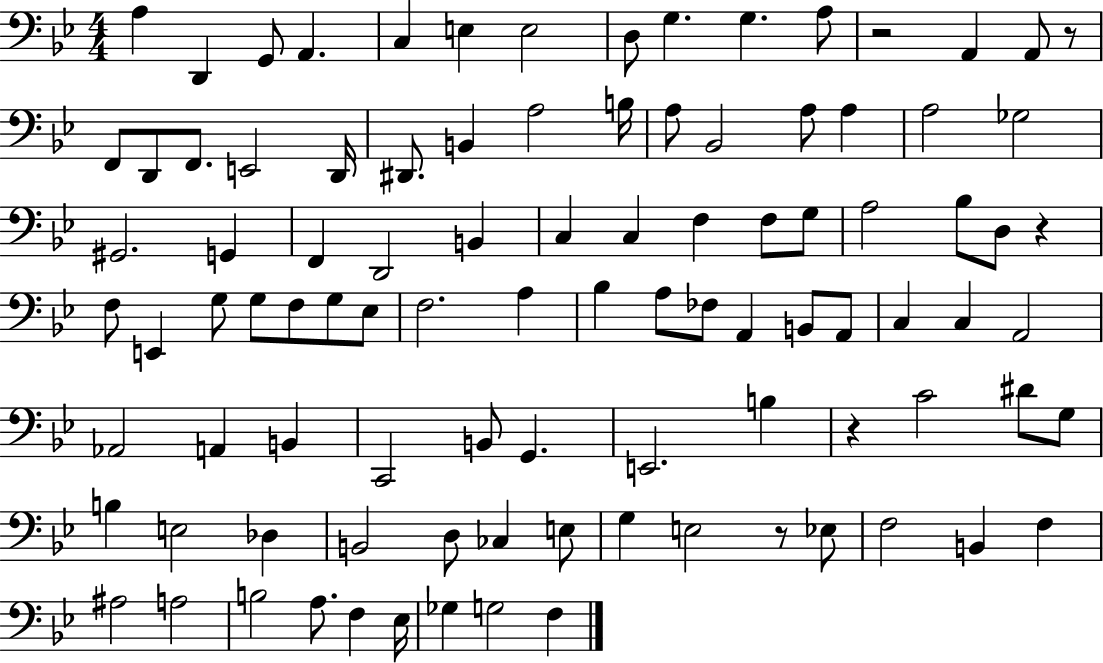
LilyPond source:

{
  \clef bass
  \numericTimeSignature
  \time 4/4
  \key bes \major
  a4 d,4 g,8 a,4. | c4 e4 e2 | d8 g4. g4. a8 | r2 a,4 a,8 r8 | \break f,8 d,8 f,8. e,2 d,16 | dis,8. b,4 a2 b16 | a8 bes,2 a8 a4 | a2 ges2 | \break gis,2. g,4 | f,4 d,2 b,4 | c4 c4 f4 f8 g8 | a2 bes8 d8 r4 | \break f8 e,4 g8 g8 f8 g8 ees8 | f2. a4 | bes4 a8 fes8 a,4 b,8 a,8 | c4 c4 a,2 | \break aes,2 a,4 b,4 | c,2 b,8 g,4. | e,2. b4 | r4 c'2 dis'8 g8 | \break b4 e2 des4 | b,2 d8 ces4 e8 | g4 e2 r8 ees8 | f2 b,4 f4 | \break ais2 a2 | b2 a8. f4 ees16 | ges4 g2 f4 | \bar "|."
}